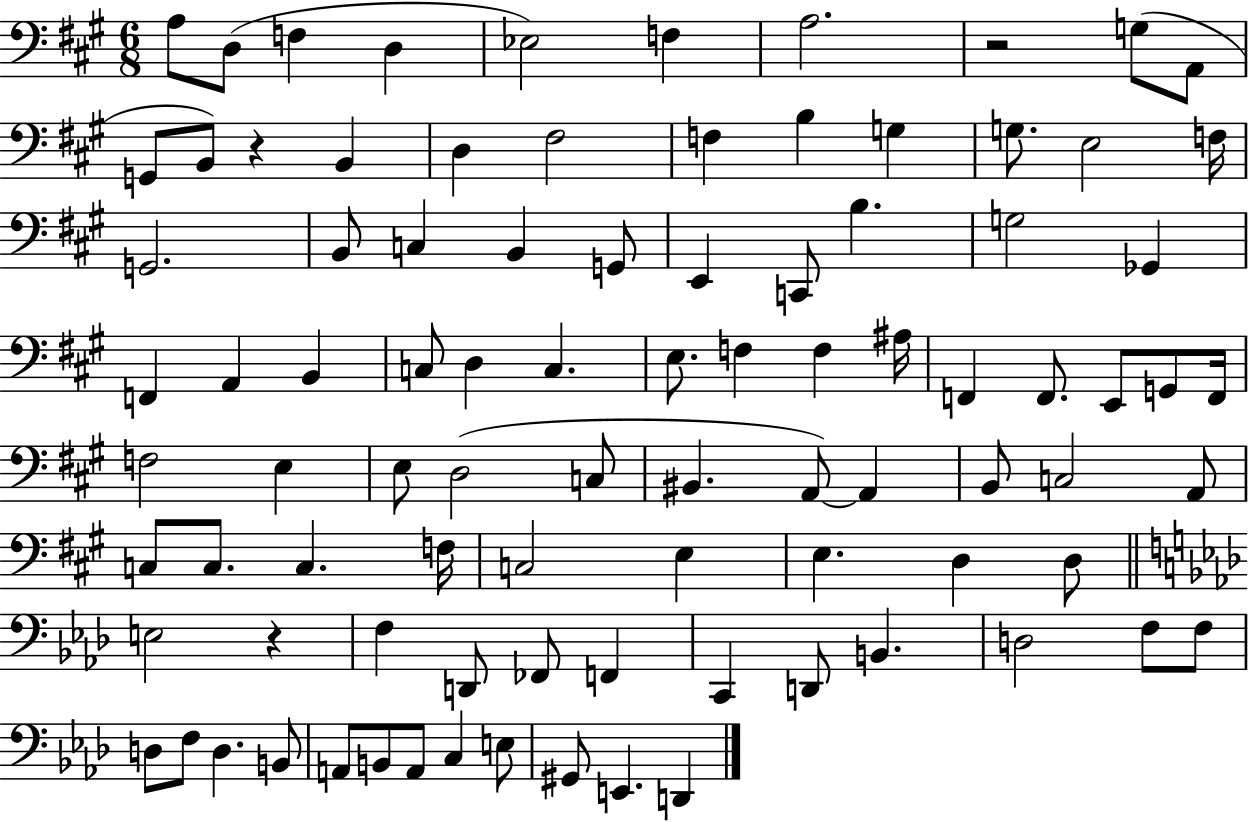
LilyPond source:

{
  \clef bass
  \numericTimeSignature
  \time 6/8
  \key a \major
  a8 d8( f4 d4 | ees2) f4 | a2. | r2 g8( a,8 | \break g,8 b,8) r4 b,4 | d4 fis2 | f4 b4 g4 | g8. e2 f16 | \break g,2. | b,8 c4 b,4 g,8 | e,4 c,8 b4. | g2 ges,4 | \break f,4 a,4 b,4 | c8 d4 c4. | e8. f4 f4 ais16 | f,4 f,8. e,8 g,8 f,16 | \break f2 e4 | e8 d2( c8 | bis,4. a,8~) a,4 | b,8 c2 a,8 | \break c8 c8. c4. f16 | c2 e4 | e4. d4 d8 | \bar "||" \break \key f \minor e2 r4 | f4 d,8 fes,8 f,4 | c,4 d,8 b,4. | d2 f8 f8 | \break d8 f8 d4. b,8 | a,8 b,8 a,8 c4 e8 | gis,8 e,4. d,4 | \bar "|."
}